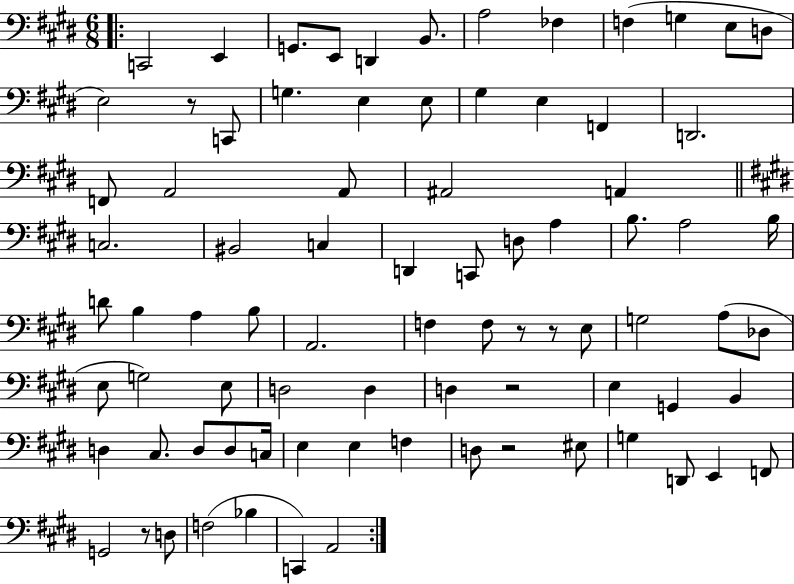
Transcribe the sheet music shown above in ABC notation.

X:1
T:
M:6/8
L:1/8
K:E clef=bass
|: =C,,4 E,,2 | =G,,3/2 E,, =D,,2 B,,3/2 | A,4 _F,2 | (=F,2 =G,2 E, =D, |
E,4) z =C,, | =G,3 E,2 E, | G,2 E,2 =F,,2 | =D,,6 |
=F,, A,,4 A,, | ^A,,4 =A,,2 ||
K:E clef=bass
=C,6 | ^B,,4 =C,2 | =D,,2 =C,, =D, A,2 | B,3/2 A,4 B,/2 |
=D B,2 A,2 B, | A,,6 | =F,2 =F, z z E, | =G,4 (A, _D, |
E, =G,4) E, | =D,4 =D,2 | =D,2 z4 | E,2 =G,,2 B,,2 |
=D,2 C,3/2 =D, =D, =C,/2 | E,2 E,2 =F,2 | =D, z4 ^E, | =G,2 =D,, E,,2 =F,, |
=G,,4 z =D, | (=F,4 _B,2 | =C,,2) A,,4 :|